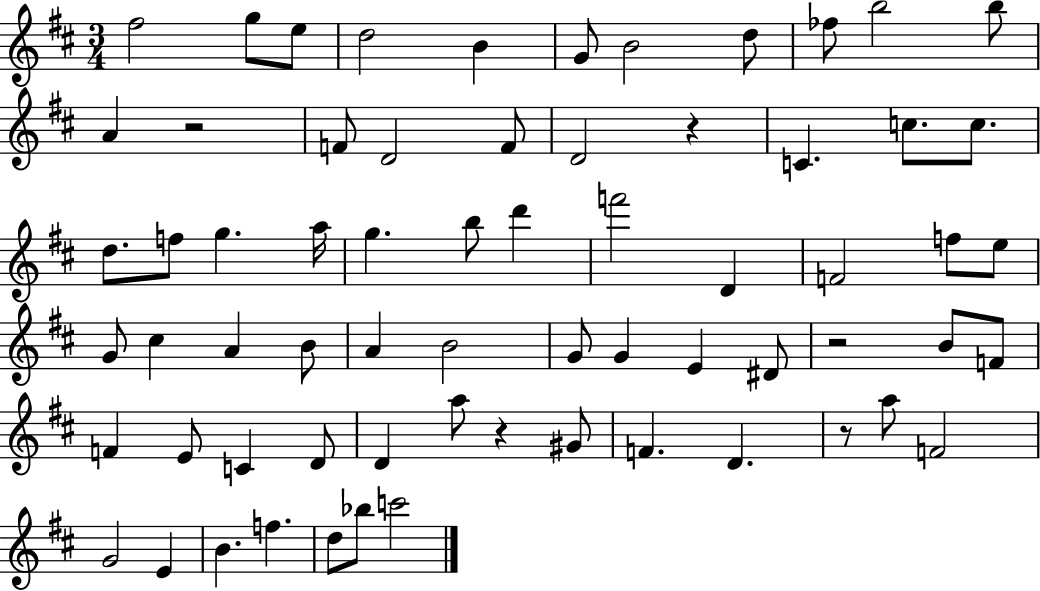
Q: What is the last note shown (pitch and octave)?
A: C6